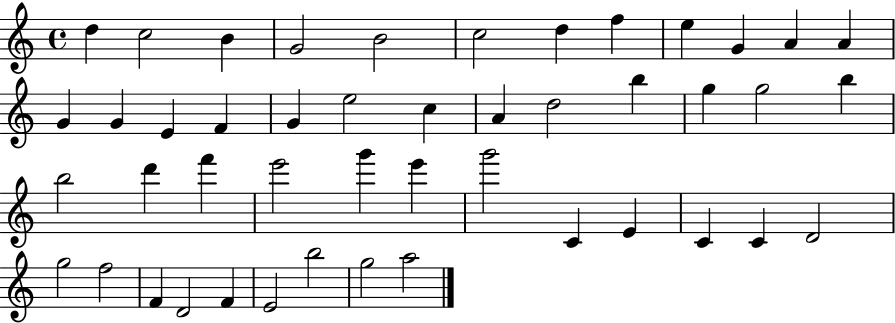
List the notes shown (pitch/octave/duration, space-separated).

D5/q C5/h B4/q G4/h B4/h C5/h D5/q F5/q E5/q G4/q A4/q A4/q G4/q G4/q E4/q F4/q G4/q E5/h C5/q A4/q D5/h B5/q G5/q G5/h B5/q B5/h D6/q F6/q E6/h G6/q E6/q G6/h C4/q E4/q C4/q C4/q D4/h G5/h F5/h F4/q D4/h F4/q E4/h B5/h G5/h A5/h